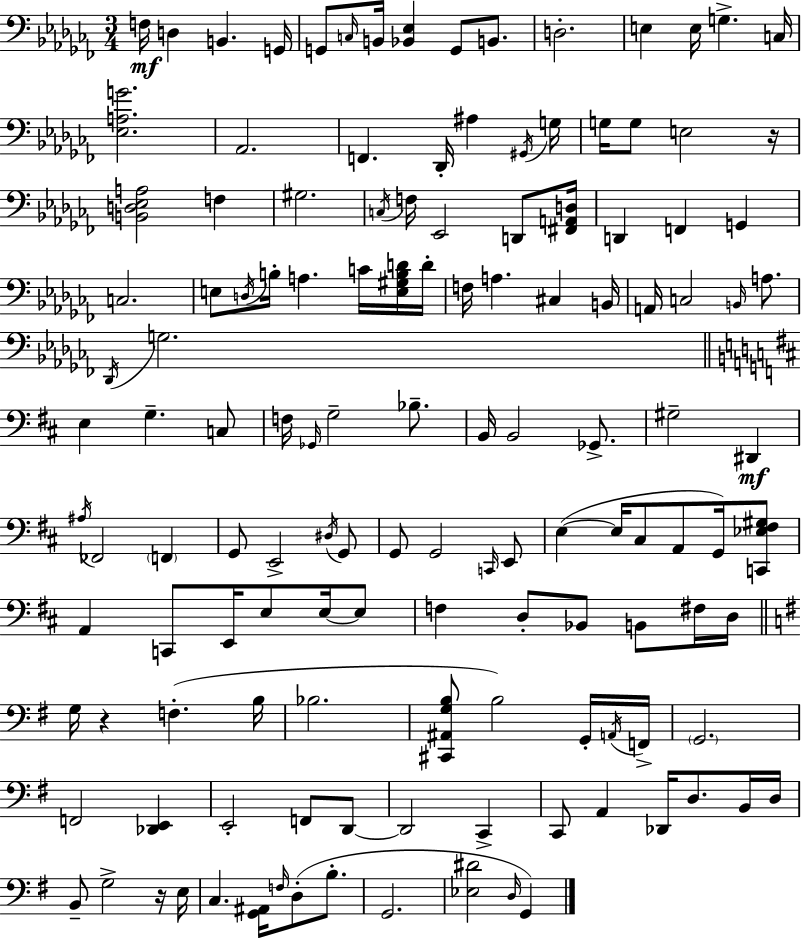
{
  \clef bass
  \numericTimeSignature
  \time 3/4
  \key aes \minor
  f16\mf d4 b,4. g,16 | g,8 \grace { c16 } b,16 <bes, ees>4 g,8 b,8. | d2.-. | e4 e16 g4.-> c16 | \break <ees a g'>2. | aes,2. | f,4. des,16-. ais4 \acciaccatura { gis,16 } g16 | g16 g8 e2 r16 | \break <b, d ees a>2 f4 | gis2. | \acciaccatura { c16 } f16 ees,2 d,8 <fis, a, d>16 | d,4 f,4 g,4 | \break c2. | e8 \acciaccatura { d16 } b16-. a4. c'16 <e gis b d'>16 d'16-. | f16 a4. cis4 b,16 | a,16 c2 \grace { b,16 } a8. | \break \acciaccatura { des,16 } g2. | \bar "||" \break \key d \major e4 g4.-- c8 | f16 \grace { ges,16 } g2-- bes8.-- | b,16 b,2 ges,8.-> | gis2-- dis,4\mf | \break \acciaccatura { ais16 } fes,2 \parenthesize f,4 | g,8 e,2-> \acciaccatura { dis16 } g,8 | g,8 g,2 \grace { c,16 } e,8 | e4~( e16 cis8 a,8 g,16) <c, ees fis gis>8 | \break a,4 c,8 e,16 e8 e16~ e8 | f4 d8-. bes,8 b,8 fis16 d16 | \bar "||" \break \key g \major g16 r4 f4.-.( b16 | bes2. | <cis, ais, g b>8 b2) g,16-. \acciaccatura { a,16 } f,16-> | \parenthesize g,2. | \break f,2 <des, e,>4 | e,2-. f,8 d,8~ | d,2 c,4-> | c,8 a,4 des,16 d8. b,16 d16 | \break b,8-- g2-> r16 e16 | c4. <g, ais,>16 \grace { f16 } d8-.( b8.-. | g,2. | <ees dis'>2 \grace { d16 }) g,4 | \break \bar "|."
}